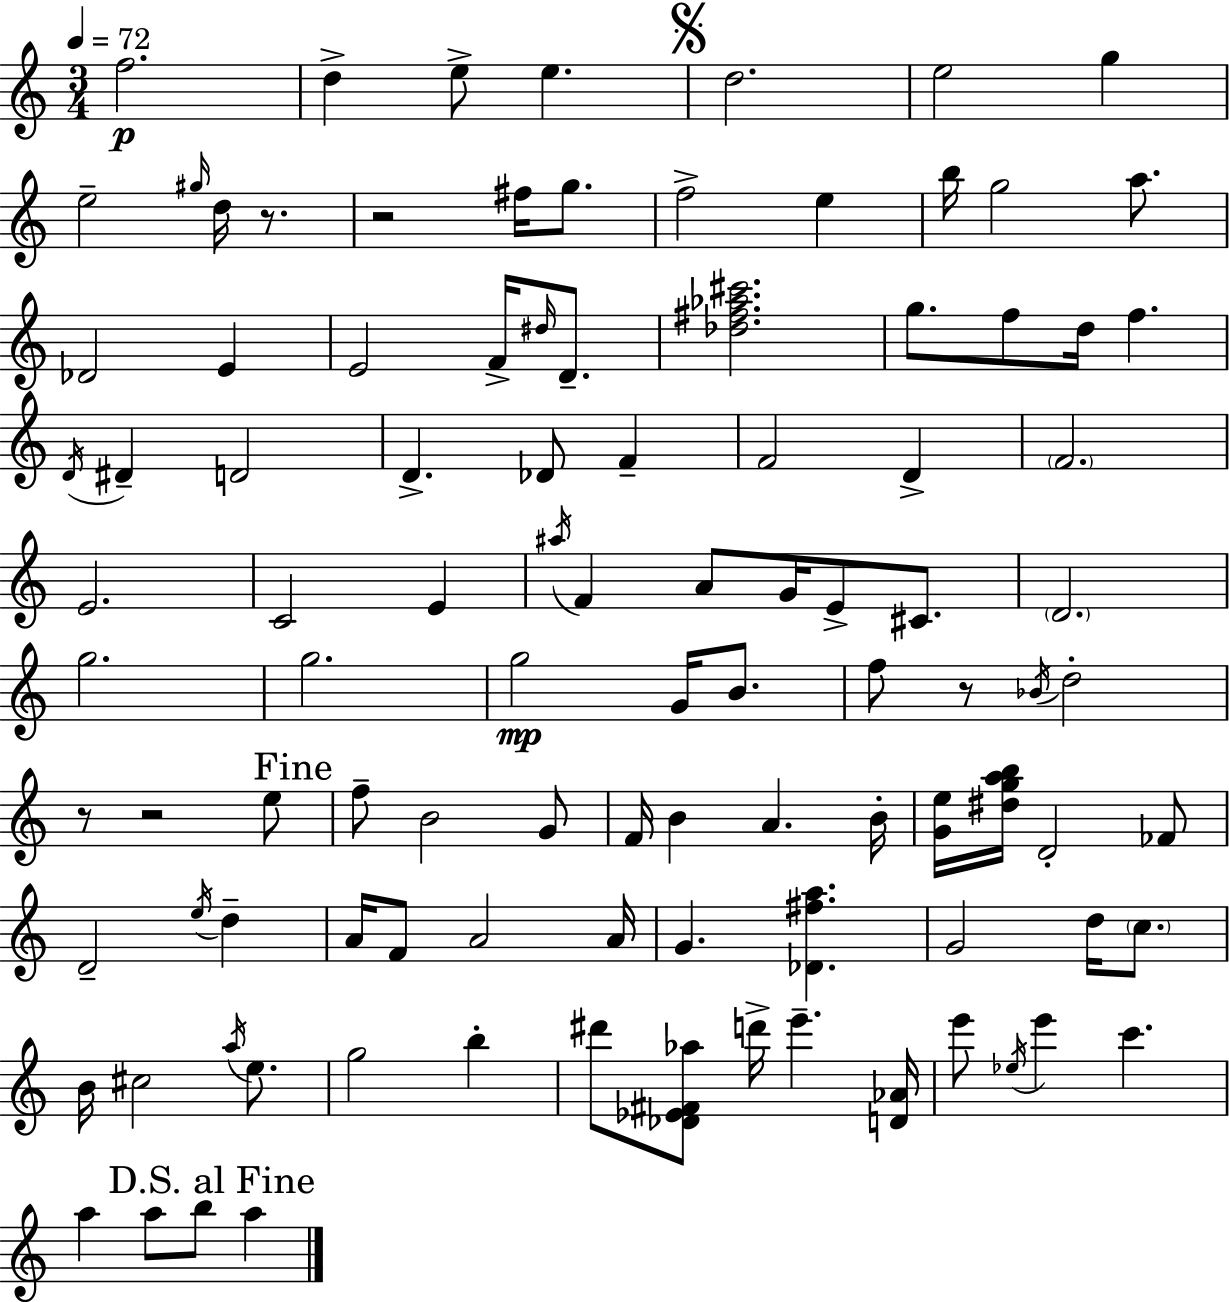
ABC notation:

X:1
T:
M:3/4
L:1/8
Q:1/4=72
K:Am
!p!f6 | !accent!d2 !accent!e e3 !segno!| d6 | e4 g2 |
!tenuto!e4 {^g/2} d/2 z3/2 | z4 ^f/2 g3/2 | !accent!f4 e2 | b/2 g4 a3/2 |
_D4 E2 | E4 !accent!F/2 {^d/2} !tenuto!=D3/2 | [_d^f_a^c']6 | g3/2 f d/2 f3 |
{/D/2} !tenuto!^D2 =D4 | !accent!D3 _D !tenuto!F2 | F4 !accent!D2 | F6 |
E6 | C4 E2 | {/^a/2} F2 =A G/2 !accent!E ^C3/2 | D6 |
g6 | g6 | !mp!g4 G/2 B3/2 | f z {/_B/2} .d4 |
z z4 e "^Fine"| !tenuto!f B4 G | F/2 B2 A3 .B/2 | [Ge]/2 [^dgab]/2 .=D4 _F |
!tenuto!D4 {/e/2} !tenuto!d2 | A/2 F A4 A/2 | G3 [_D^fa]3 | G4 d/2 c3/2 |
B/2 ^c4 {/a/2} e3/2 | g4 .b2 | ^d' [_D_E^F_a] !accent!=d'/2 !tenuto!=e'3 [=D_A]/2 | e' {/_e/2} =e'2 c'3 |
a2 a b a2 "^D.S. al Fine"|]